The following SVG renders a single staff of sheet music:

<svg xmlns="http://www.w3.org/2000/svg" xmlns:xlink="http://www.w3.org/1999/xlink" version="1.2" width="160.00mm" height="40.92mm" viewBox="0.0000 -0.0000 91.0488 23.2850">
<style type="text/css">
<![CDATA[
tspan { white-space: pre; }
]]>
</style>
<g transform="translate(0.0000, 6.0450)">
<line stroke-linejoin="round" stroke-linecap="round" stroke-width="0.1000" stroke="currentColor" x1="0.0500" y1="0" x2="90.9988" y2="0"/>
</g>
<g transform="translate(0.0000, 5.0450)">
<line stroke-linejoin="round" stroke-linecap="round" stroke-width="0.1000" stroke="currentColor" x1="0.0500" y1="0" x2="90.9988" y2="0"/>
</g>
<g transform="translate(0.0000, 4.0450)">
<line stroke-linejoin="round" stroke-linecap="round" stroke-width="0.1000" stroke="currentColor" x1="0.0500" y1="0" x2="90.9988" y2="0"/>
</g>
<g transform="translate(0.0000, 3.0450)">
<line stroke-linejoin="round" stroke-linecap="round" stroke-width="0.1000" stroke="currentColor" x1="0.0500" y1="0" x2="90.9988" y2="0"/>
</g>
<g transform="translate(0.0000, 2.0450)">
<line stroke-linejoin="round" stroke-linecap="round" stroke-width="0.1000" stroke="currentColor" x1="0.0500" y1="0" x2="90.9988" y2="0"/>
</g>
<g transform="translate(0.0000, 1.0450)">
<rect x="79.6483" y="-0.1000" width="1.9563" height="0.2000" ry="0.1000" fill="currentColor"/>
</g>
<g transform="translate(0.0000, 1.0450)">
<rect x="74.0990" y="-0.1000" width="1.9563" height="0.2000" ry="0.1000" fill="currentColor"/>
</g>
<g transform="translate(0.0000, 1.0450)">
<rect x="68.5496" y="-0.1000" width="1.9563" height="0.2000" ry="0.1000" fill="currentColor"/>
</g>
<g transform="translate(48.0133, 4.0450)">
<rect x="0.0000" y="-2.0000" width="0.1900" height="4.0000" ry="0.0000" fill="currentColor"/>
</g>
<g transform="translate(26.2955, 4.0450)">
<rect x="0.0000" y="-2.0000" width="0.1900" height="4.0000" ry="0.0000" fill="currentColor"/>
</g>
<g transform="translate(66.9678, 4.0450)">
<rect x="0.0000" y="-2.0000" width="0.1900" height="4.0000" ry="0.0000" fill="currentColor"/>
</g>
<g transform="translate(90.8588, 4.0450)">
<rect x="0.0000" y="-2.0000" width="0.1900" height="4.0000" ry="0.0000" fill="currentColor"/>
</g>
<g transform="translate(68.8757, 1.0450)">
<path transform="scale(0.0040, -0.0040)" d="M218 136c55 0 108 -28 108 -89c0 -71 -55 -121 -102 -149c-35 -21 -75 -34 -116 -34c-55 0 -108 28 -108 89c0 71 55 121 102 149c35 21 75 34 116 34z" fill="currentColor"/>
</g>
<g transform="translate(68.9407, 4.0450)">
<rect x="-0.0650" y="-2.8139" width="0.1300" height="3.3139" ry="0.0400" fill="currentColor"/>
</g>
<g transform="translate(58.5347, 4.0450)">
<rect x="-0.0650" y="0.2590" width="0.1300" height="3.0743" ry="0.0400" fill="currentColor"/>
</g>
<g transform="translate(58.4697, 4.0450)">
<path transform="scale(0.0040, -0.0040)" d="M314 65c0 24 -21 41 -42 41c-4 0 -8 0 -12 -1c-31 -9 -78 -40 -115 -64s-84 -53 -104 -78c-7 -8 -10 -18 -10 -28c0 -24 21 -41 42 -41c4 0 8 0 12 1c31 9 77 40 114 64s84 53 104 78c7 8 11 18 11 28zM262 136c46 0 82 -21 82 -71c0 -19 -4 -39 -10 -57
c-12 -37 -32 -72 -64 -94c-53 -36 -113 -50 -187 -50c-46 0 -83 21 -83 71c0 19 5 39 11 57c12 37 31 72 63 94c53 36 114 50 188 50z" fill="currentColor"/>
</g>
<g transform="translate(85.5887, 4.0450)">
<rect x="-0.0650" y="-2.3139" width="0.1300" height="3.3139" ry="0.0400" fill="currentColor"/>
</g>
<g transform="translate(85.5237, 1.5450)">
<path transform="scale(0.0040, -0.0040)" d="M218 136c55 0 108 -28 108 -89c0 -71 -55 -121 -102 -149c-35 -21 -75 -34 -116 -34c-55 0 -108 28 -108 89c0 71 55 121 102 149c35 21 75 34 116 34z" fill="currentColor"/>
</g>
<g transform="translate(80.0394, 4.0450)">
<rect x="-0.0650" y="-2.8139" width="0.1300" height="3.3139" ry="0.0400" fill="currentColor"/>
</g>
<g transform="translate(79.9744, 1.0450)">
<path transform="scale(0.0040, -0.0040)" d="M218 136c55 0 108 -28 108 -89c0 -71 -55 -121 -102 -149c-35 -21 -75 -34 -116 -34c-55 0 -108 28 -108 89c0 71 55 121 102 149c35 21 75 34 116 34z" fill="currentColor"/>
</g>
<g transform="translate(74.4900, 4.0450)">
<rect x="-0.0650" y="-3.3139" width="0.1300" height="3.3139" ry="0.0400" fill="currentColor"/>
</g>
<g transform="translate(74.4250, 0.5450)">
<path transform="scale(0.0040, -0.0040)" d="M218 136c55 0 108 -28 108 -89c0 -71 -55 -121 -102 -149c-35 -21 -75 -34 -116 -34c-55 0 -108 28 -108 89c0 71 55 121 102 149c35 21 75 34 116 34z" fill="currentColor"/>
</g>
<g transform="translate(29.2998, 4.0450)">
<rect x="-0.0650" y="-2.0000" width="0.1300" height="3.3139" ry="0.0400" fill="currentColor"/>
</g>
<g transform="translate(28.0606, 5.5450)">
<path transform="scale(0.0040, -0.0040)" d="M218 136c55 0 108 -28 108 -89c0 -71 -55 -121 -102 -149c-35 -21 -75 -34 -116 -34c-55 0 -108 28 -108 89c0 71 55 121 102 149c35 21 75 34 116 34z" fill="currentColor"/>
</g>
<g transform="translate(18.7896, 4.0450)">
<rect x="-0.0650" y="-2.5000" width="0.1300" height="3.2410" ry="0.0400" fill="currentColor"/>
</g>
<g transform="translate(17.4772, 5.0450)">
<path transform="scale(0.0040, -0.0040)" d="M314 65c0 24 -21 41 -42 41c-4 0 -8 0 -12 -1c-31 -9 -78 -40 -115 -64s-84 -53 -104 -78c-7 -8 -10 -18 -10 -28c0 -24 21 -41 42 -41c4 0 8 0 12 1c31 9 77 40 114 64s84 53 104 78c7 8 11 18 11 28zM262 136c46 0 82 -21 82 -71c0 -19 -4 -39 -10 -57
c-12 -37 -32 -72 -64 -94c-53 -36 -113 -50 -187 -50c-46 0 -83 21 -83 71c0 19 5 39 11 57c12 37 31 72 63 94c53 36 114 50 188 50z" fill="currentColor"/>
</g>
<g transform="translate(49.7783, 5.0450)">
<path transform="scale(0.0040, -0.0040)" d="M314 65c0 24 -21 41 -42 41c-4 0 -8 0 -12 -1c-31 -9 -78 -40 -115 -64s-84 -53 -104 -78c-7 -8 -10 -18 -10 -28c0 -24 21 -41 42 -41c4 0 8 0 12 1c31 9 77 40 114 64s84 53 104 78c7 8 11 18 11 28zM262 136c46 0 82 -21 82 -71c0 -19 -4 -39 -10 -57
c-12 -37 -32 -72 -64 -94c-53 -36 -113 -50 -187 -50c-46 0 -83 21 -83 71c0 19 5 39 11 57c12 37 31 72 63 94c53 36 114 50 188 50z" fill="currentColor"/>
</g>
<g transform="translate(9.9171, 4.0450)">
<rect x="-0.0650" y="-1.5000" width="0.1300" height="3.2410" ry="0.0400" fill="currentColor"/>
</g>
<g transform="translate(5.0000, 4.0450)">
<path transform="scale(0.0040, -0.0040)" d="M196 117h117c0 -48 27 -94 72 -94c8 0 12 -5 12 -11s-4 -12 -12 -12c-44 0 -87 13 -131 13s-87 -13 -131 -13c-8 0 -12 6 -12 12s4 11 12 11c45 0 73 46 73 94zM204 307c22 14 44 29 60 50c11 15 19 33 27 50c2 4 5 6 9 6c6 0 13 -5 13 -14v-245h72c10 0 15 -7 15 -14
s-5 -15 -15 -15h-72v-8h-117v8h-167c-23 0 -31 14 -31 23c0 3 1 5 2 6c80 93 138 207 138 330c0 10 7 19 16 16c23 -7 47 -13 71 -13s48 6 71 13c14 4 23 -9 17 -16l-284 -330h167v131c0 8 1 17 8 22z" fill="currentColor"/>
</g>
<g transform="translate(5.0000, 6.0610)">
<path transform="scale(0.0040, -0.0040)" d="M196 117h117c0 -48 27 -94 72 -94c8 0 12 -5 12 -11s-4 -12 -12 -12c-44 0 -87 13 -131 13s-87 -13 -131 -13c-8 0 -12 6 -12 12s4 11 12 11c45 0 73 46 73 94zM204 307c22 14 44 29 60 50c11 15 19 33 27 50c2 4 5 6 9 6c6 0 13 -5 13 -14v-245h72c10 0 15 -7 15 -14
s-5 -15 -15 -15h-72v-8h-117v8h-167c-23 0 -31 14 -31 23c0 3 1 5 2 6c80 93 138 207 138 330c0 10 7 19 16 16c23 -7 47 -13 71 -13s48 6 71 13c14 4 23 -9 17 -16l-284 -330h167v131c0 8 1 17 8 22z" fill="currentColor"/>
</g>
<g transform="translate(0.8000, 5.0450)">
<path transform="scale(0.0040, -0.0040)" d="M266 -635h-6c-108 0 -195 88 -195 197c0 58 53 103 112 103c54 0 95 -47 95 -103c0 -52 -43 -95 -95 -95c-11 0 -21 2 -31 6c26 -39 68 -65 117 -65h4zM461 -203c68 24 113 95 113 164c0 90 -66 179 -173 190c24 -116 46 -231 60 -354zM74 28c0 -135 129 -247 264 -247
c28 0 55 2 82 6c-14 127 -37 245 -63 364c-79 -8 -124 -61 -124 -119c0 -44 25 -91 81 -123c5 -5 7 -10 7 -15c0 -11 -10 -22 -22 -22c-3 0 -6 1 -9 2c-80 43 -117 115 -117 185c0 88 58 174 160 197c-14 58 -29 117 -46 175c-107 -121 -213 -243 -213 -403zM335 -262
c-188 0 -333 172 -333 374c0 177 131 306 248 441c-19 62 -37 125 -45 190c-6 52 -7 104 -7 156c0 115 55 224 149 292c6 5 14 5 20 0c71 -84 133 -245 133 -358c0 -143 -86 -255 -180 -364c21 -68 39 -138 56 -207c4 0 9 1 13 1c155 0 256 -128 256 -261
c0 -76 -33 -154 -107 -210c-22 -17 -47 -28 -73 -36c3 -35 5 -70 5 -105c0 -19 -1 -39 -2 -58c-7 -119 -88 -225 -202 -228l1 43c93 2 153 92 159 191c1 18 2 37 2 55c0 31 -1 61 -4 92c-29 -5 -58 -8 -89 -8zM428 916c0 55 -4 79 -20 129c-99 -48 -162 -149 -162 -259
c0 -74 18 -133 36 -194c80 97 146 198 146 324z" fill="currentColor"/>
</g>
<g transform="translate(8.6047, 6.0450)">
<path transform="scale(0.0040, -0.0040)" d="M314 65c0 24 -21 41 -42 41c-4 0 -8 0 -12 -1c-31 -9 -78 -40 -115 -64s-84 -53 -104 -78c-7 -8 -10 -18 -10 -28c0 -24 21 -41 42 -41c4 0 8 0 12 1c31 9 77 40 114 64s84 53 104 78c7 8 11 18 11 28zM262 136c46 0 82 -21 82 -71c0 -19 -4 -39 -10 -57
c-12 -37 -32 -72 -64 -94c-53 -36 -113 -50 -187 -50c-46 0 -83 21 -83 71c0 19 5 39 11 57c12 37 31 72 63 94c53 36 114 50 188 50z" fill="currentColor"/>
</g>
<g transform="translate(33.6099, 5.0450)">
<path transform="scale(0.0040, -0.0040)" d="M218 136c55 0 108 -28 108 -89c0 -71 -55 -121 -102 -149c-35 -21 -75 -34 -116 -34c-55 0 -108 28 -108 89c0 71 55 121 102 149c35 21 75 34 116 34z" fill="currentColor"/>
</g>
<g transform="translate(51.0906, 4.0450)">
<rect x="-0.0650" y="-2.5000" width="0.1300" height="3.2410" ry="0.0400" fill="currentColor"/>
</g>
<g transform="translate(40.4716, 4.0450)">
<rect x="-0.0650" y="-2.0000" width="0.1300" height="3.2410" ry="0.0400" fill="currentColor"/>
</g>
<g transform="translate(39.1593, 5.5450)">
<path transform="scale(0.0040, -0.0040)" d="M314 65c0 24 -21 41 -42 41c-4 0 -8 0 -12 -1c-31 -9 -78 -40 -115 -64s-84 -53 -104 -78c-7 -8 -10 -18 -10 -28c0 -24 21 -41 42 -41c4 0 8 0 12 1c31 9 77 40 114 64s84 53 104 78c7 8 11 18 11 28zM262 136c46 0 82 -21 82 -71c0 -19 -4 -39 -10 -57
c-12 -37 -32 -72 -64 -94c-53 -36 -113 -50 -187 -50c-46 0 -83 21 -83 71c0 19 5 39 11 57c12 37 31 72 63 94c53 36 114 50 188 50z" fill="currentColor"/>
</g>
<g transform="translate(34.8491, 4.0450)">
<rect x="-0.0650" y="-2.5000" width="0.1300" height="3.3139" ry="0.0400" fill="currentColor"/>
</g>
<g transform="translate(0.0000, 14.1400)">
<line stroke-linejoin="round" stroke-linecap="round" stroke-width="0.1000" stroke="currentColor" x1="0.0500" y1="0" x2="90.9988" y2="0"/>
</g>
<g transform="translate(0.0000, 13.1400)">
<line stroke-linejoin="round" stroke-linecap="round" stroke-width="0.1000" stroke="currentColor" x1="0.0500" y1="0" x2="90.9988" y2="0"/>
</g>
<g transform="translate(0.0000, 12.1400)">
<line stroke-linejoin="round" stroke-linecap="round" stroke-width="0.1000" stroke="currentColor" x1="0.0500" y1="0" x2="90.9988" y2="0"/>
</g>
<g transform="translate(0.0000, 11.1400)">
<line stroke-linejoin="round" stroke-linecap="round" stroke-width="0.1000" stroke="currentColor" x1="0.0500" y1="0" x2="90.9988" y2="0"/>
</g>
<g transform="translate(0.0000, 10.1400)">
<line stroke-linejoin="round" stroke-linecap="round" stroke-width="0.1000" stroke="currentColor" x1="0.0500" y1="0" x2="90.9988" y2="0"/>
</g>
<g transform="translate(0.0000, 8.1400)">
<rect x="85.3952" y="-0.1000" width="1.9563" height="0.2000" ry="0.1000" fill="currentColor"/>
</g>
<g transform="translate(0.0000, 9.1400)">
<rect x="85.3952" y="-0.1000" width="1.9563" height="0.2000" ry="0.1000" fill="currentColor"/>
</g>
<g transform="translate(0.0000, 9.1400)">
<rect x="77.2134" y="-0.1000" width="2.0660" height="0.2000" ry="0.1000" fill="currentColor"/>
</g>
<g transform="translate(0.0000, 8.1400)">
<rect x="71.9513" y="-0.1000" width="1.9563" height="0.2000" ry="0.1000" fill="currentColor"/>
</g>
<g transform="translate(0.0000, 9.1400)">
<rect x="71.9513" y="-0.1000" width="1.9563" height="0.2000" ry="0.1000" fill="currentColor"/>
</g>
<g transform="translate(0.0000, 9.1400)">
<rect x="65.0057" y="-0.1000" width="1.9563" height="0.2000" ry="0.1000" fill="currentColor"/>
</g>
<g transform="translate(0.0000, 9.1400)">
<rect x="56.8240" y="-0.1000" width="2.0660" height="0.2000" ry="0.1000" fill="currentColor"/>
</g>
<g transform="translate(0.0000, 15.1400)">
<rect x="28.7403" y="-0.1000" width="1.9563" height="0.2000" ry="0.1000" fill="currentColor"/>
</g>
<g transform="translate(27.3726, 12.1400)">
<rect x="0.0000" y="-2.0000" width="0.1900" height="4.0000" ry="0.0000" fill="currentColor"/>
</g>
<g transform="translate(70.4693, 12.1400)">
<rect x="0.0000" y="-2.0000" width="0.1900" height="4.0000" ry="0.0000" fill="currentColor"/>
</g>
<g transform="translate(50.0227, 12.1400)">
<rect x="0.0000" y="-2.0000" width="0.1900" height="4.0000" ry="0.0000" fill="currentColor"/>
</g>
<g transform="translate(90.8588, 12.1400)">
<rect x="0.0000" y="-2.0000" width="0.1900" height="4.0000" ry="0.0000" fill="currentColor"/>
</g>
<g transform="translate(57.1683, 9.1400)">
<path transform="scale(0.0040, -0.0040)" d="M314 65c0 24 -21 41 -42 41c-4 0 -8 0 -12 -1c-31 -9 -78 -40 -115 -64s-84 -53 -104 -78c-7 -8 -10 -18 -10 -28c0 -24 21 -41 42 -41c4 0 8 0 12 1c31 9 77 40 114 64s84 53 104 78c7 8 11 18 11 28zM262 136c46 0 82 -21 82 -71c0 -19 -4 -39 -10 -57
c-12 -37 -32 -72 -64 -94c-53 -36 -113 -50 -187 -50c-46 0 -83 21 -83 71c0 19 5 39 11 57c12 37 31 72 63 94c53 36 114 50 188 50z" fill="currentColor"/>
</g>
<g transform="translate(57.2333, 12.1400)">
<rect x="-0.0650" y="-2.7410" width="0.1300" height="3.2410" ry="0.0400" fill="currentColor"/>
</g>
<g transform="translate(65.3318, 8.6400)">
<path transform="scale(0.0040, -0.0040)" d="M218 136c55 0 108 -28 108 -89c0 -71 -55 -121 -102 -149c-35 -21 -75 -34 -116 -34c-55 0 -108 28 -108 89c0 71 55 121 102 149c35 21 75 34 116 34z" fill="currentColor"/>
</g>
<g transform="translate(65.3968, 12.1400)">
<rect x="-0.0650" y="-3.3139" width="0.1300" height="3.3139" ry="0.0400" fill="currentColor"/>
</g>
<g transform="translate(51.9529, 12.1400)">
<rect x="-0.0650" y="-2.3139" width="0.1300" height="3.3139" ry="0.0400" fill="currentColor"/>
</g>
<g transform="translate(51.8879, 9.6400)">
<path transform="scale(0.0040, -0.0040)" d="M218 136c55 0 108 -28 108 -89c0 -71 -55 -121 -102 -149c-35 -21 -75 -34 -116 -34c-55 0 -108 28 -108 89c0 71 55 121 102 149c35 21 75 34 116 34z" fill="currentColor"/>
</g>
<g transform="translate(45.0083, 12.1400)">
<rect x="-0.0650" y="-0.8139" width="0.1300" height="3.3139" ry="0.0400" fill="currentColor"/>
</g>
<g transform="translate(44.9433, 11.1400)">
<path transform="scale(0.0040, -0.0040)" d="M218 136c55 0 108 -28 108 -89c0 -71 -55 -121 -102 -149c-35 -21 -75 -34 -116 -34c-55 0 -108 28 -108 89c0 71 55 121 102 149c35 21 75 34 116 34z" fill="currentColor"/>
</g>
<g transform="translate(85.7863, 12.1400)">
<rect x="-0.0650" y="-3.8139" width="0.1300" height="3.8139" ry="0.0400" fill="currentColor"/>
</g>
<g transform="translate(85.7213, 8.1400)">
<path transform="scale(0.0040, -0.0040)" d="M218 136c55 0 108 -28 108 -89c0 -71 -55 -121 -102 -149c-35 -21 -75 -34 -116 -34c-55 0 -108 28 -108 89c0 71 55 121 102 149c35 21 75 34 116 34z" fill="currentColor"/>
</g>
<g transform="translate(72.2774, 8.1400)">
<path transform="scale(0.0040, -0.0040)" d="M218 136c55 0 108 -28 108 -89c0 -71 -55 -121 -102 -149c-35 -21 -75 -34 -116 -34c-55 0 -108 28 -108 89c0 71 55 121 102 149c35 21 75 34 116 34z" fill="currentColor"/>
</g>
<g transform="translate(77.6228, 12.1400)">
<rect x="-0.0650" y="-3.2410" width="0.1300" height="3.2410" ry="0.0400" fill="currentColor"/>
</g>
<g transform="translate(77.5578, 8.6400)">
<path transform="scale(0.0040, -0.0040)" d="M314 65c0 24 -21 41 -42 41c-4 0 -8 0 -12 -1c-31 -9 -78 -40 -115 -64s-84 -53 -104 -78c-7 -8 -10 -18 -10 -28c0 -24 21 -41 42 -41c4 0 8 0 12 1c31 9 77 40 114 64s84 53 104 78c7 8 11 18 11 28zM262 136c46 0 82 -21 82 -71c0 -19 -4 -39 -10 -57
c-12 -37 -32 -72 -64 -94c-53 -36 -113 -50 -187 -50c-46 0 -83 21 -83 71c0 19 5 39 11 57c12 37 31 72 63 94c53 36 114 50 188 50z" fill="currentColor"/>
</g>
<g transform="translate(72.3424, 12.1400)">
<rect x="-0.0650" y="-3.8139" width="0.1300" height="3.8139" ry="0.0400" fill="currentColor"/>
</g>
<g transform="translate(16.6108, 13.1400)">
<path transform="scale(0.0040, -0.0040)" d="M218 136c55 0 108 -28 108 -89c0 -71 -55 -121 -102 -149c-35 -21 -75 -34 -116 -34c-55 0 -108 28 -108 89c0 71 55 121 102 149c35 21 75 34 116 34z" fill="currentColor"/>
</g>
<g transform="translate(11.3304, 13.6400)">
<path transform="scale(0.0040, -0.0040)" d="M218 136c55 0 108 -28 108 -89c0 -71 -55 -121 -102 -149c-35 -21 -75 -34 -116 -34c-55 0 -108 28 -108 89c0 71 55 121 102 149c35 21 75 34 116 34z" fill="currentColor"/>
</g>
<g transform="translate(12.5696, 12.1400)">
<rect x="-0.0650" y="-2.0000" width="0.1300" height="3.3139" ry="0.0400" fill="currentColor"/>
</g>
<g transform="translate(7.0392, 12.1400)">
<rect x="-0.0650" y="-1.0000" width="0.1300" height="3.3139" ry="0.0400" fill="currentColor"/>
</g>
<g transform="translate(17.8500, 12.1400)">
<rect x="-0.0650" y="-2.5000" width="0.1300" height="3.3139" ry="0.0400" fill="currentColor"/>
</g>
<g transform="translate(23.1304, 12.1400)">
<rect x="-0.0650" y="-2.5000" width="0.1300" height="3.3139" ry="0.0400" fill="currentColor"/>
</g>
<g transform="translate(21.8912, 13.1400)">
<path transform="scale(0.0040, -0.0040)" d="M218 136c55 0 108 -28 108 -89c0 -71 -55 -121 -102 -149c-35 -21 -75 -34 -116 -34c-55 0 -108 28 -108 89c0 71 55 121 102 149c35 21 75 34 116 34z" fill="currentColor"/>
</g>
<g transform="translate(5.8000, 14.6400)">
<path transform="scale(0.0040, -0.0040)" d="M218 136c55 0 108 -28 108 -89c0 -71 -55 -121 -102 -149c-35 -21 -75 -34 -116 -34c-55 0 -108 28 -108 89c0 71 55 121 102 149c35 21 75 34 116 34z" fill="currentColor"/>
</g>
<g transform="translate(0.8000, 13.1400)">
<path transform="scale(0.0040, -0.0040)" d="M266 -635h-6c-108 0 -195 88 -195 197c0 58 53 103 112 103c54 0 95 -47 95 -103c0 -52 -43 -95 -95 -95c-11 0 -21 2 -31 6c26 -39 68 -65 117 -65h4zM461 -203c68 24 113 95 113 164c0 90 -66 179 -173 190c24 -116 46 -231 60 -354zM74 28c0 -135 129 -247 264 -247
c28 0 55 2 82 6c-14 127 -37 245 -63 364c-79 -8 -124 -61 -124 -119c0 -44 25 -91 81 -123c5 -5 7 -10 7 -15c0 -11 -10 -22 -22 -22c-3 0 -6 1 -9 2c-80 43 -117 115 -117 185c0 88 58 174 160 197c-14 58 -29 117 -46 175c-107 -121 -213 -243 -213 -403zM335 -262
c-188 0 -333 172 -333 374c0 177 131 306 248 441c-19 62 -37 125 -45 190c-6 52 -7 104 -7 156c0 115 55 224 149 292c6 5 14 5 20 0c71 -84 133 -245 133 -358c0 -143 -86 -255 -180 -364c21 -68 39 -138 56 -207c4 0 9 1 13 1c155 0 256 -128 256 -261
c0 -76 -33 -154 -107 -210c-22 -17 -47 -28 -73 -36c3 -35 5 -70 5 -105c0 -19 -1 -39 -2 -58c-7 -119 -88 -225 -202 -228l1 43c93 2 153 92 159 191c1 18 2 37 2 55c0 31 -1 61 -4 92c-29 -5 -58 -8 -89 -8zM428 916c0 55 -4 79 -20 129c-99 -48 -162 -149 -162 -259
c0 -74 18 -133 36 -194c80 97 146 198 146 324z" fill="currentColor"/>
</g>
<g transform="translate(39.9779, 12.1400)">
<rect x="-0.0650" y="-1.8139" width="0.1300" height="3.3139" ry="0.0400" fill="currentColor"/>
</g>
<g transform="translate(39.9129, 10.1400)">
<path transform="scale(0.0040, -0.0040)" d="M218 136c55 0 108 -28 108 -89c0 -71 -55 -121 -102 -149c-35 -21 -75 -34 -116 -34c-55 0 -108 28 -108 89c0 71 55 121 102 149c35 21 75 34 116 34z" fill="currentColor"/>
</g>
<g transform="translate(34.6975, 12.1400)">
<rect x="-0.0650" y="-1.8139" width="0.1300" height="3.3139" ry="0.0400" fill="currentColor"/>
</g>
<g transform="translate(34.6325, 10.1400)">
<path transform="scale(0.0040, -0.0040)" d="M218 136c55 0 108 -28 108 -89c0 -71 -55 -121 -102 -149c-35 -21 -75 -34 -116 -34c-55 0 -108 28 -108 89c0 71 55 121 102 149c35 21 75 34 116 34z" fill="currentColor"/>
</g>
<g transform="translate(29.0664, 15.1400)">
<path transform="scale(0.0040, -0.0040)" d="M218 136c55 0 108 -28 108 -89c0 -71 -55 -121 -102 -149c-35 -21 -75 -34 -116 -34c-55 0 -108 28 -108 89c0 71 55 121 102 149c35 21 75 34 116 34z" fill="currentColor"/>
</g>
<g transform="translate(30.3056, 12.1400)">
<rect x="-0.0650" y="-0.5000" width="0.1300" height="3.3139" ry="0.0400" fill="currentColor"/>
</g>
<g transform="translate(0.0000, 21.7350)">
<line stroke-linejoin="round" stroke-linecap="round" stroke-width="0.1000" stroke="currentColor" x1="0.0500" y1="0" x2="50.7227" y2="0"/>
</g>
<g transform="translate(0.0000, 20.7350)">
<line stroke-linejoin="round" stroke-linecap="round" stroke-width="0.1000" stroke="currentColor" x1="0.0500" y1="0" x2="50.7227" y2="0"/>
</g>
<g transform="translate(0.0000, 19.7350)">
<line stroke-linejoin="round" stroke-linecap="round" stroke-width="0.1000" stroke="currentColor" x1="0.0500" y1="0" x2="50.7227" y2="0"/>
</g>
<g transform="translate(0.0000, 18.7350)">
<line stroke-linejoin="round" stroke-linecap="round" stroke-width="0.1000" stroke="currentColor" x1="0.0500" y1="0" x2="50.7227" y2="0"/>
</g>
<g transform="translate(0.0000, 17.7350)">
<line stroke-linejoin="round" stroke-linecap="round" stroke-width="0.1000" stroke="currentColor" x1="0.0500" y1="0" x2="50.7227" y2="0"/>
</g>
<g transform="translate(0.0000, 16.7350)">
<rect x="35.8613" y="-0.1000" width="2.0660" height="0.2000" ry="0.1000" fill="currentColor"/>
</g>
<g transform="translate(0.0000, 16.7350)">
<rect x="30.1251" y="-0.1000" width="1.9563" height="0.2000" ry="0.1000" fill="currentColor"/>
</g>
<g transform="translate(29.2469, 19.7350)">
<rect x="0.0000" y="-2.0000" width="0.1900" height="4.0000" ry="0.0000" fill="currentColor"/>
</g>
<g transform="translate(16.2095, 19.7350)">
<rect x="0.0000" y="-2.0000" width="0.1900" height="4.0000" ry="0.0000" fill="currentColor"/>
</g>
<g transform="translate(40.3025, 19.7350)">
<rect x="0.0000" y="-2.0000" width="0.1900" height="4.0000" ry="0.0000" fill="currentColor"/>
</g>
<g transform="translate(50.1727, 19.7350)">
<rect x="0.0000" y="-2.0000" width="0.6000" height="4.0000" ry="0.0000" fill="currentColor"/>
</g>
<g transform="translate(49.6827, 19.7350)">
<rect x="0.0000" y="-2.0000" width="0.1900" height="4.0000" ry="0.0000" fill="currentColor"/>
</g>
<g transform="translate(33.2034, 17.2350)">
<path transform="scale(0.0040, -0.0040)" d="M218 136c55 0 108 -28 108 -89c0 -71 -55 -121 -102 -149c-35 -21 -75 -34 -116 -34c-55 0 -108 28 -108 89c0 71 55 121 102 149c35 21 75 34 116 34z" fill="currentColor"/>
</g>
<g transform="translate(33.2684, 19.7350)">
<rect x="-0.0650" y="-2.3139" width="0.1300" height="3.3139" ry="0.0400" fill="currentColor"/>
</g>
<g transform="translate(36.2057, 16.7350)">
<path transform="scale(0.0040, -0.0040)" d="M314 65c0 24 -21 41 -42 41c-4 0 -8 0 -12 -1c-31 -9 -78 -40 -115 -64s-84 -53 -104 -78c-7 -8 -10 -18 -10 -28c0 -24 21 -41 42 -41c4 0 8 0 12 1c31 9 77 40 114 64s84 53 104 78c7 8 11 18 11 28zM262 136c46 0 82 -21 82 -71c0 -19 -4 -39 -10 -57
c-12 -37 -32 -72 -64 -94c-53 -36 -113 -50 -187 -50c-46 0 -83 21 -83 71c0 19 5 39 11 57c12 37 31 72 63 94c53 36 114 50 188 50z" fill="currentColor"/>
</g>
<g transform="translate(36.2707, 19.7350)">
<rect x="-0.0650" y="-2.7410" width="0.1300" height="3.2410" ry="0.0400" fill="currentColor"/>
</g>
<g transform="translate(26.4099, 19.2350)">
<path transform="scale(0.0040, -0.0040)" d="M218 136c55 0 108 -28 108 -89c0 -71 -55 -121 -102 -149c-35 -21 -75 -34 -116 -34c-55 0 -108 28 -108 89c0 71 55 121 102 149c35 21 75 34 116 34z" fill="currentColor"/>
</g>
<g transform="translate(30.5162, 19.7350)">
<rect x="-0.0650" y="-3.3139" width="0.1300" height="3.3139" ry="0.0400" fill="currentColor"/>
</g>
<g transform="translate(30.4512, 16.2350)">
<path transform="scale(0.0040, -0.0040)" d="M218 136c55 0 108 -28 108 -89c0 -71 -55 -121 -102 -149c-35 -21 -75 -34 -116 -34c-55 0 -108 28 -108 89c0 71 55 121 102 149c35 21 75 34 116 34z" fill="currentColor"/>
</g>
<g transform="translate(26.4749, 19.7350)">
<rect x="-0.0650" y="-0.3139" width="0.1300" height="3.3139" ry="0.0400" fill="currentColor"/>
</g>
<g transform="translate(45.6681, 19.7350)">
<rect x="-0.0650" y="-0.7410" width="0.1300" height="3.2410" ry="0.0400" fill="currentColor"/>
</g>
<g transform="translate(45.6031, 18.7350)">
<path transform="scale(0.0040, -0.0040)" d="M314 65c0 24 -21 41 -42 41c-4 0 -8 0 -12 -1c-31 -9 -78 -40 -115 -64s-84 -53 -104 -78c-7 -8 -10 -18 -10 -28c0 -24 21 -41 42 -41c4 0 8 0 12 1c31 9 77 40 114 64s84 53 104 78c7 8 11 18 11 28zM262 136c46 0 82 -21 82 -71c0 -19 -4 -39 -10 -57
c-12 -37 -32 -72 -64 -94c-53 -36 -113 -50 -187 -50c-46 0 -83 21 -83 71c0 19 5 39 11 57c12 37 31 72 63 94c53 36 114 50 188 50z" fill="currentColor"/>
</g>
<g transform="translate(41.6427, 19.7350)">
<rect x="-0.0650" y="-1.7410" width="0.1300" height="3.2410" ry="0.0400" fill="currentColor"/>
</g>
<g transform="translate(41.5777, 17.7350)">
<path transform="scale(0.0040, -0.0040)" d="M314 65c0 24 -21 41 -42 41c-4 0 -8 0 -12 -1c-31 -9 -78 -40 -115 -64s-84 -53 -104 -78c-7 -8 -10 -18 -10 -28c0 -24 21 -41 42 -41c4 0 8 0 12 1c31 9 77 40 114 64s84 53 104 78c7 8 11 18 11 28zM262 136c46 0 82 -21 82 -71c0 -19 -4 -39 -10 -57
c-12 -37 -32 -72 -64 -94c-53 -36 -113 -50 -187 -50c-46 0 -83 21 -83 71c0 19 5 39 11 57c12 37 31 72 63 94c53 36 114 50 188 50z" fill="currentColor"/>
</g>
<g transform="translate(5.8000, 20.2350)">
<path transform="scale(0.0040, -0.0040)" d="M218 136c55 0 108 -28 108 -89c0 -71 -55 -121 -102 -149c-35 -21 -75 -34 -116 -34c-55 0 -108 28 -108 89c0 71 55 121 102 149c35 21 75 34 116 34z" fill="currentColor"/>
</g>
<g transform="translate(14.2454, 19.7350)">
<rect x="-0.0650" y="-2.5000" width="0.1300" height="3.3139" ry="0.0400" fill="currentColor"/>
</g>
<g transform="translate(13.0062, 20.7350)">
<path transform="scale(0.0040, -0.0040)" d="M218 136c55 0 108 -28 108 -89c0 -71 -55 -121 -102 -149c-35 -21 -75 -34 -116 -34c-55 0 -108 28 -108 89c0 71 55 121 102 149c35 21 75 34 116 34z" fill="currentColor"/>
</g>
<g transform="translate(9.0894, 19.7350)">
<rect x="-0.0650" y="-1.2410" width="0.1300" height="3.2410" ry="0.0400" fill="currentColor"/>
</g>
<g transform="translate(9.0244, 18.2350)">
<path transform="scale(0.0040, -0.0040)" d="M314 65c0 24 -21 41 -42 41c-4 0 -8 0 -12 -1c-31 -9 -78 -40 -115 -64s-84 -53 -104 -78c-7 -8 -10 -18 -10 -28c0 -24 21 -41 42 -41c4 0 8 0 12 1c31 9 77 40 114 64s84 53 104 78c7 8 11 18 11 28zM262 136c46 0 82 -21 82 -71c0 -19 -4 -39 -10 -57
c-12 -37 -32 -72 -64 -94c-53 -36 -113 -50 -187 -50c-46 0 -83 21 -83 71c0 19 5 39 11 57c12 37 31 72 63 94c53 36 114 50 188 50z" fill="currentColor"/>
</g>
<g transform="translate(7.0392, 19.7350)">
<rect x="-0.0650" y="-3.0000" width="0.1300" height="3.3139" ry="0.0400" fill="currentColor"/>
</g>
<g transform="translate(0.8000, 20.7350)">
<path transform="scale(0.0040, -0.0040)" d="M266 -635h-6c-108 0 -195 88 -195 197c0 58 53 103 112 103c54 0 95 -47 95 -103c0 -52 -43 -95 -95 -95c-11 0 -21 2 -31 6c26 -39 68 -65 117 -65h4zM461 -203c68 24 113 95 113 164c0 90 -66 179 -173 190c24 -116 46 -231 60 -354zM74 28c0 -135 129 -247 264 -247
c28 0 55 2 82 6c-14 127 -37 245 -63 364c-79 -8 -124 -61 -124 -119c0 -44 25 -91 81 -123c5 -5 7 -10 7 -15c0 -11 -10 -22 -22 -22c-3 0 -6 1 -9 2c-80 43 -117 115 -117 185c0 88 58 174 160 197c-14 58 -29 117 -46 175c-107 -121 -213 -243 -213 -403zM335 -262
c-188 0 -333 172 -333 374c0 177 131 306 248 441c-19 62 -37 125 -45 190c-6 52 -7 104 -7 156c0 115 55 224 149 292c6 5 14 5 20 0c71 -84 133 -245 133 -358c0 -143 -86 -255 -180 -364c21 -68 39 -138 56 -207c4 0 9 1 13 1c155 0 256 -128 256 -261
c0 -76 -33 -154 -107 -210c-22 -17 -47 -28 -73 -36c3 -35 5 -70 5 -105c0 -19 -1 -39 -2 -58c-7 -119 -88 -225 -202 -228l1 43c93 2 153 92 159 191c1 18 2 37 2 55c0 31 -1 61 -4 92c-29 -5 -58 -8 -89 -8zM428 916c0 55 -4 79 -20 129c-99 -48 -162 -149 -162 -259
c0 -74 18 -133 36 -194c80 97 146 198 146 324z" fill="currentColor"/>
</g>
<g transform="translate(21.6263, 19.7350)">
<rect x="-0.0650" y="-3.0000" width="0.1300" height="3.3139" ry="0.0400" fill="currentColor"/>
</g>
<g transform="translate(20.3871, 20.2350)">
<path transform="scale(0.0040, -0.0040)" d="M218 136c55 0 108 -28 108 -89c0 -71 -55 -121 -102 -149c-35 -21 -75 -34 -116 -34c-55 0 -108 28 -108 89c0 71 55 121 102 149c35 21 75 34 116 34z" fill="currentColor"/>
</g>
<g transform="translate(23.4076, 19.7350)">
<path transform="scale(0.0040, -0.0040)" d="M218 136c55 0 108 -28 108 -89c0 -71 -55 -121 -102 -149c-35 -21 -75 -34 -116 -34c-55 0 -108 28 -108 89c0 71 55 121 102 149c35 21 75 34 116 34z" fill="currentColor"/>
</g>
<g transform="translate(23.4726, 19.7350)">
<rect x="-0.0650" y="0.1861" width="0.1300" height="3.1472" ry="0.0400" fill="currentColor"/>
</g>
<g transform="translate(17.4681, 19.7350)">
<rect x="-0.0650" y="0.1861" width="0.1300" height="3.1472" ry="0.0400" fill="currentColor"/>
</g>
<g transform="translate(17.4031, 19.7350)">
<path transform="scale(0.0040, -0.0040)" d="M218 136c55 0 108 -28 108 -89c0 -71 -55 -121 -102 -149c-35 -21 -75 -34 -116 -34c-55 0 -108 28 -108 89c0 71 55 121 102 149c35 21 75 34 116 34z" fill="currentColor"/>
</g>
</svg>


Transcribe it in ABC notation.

X:1
T:
M:4/4
L:1/8
K:C
E4 G4 | F2 G2 F4 | G4 B4 | a2 b2 a2 g2 |
D2 F2 G2 G2 | C2 f2 f2 d2 | g2 a4 b2 | c'2 b4 c'2 |
A2 e4 G2 | B2 A2 B2 c2 | b2 g2 a4 | f4 d4 |]